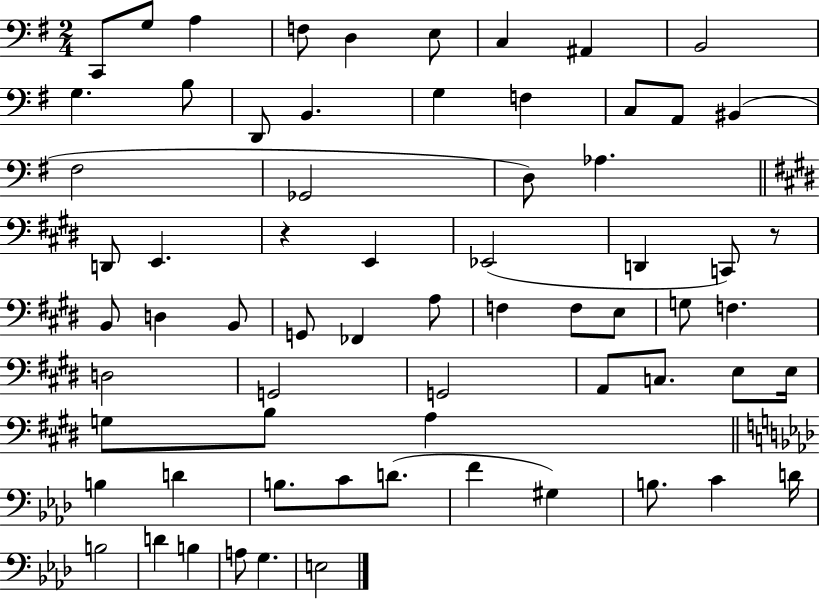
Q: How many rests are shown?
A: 2